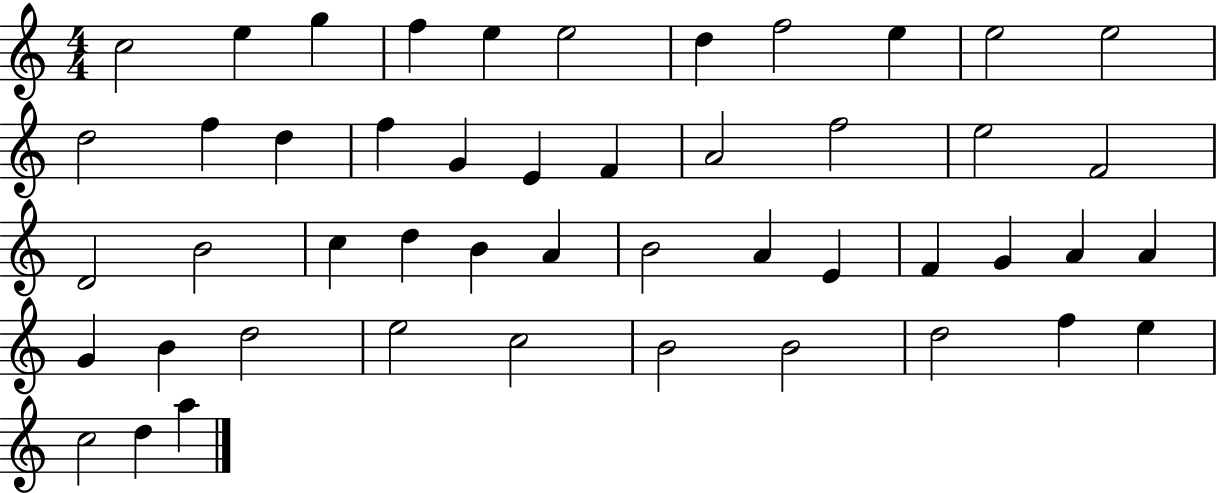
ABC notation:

X:1
T:
M:4/4
L:1/8
K:C
c4 e2 g2 | f2 e2 e4 | d2 f4 e2 | e4 e4 |
d4 f2 d2 | f2 G2 E2 F2 | A4 f4 | e4 F4 |
D4 B4 | c2 d2 B2 A2 | B4 A2 E2 | F2 G2 A2 A2 |
G2 B2 d4 | e4 c4 | B4 B4 | d4 f2 e2 |
c4 d2 a2 |]